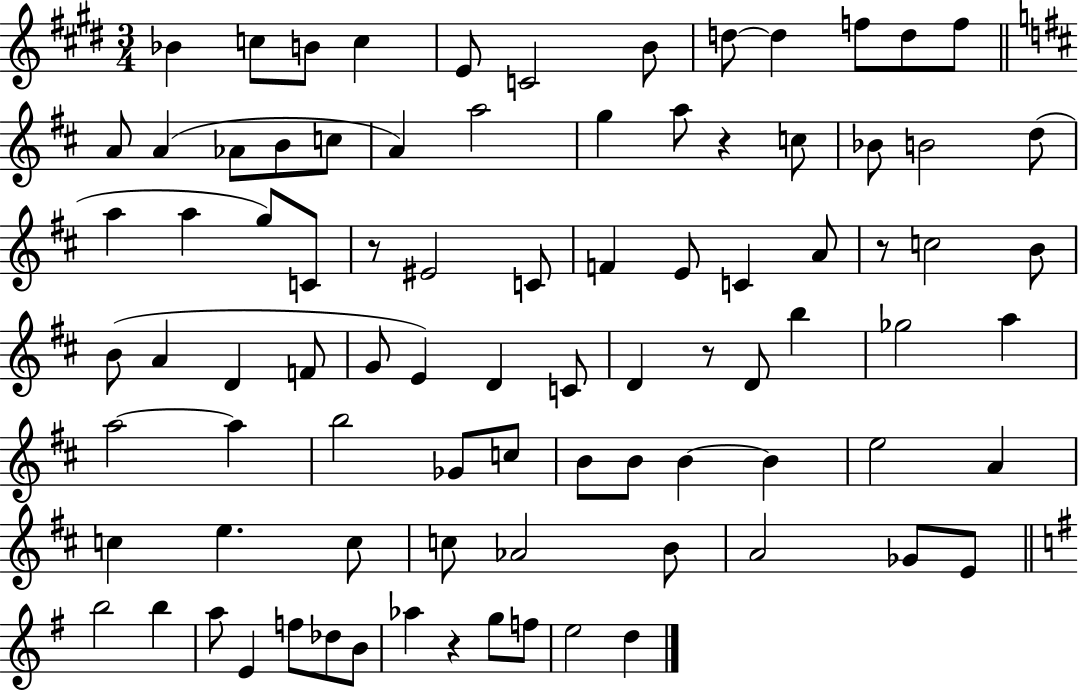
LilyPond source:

{
  \clef treble
  \numericTimeSignature
  \time 3/4
  \key e \major
  bes'4 c''8 b'8 c''4 | e'8 c'2 b'8 | d''8~ d''4 f''8 d''8 f''8 | \bar "||" \break \key d \major a'8 a'4( aes'8 b'8 c''8 | a'4) a''2 | g''4 a''8 r4 c''8 | bes'8 b'2 d''8( | \break a''4 a''4 g''8) c'8 | r8 eis'2 c'8 | f'4 e'8 c'4 a'8 | r8 c''2 b'8 | \break b'8( a'4 d'4 f'8 | g'8 e'4) d'4 c'8 | d'4 r8 d'8 b''4 | ges''2 a''4 | \break a''2~ a''4 | b''2 ges'8 c''8 | b'8 b'8 b'4~ b'4 | e''2 a'4 | \break c''4 e''4. c''8 | c''8 aes'2 b'8 | a'2 ges'8 e'8 | \bar "||" \break \key e \minor b''2 b''4 | a''8 e'4 f''8 des''8 b'8 | aes''4 r4 g''8 f''8 | e''2 d''4 | \break \bar "|."
}